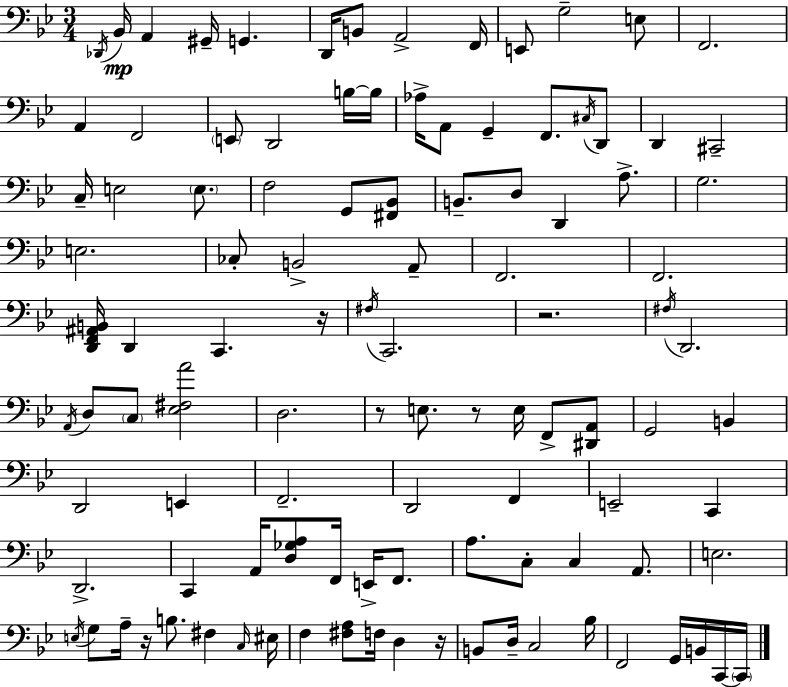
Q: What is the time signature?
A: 3/4